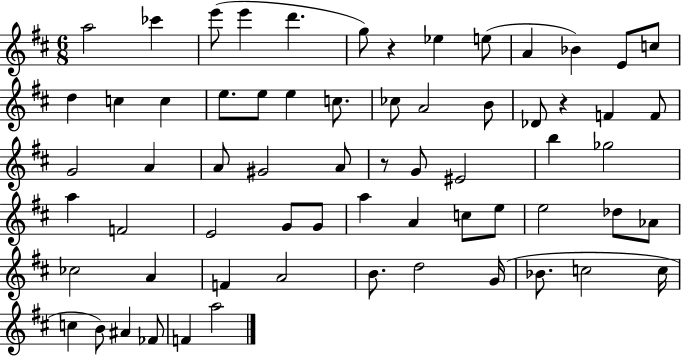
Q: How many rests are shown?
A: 3